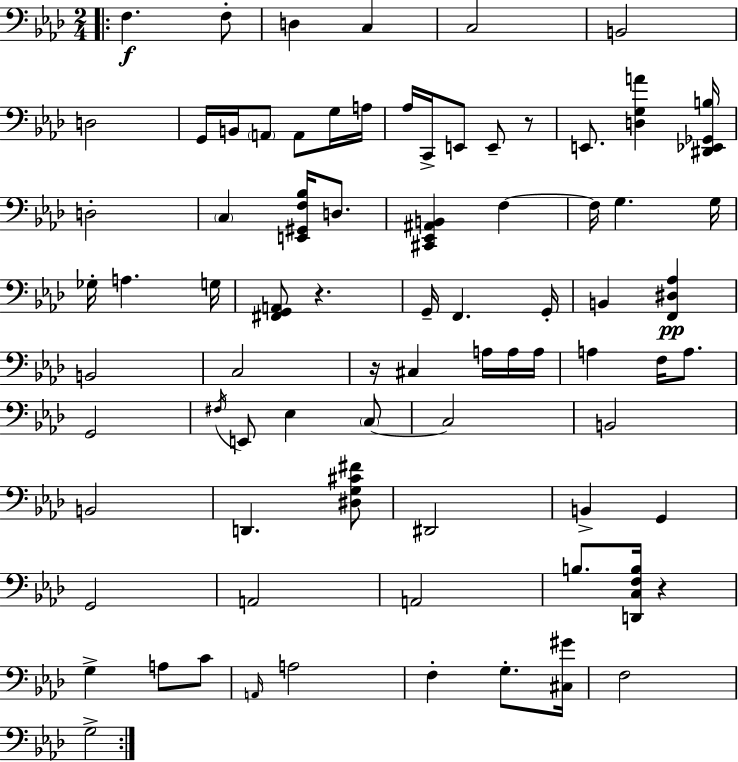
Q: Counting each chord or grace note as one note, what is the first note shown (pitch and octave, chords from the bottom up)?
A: F3